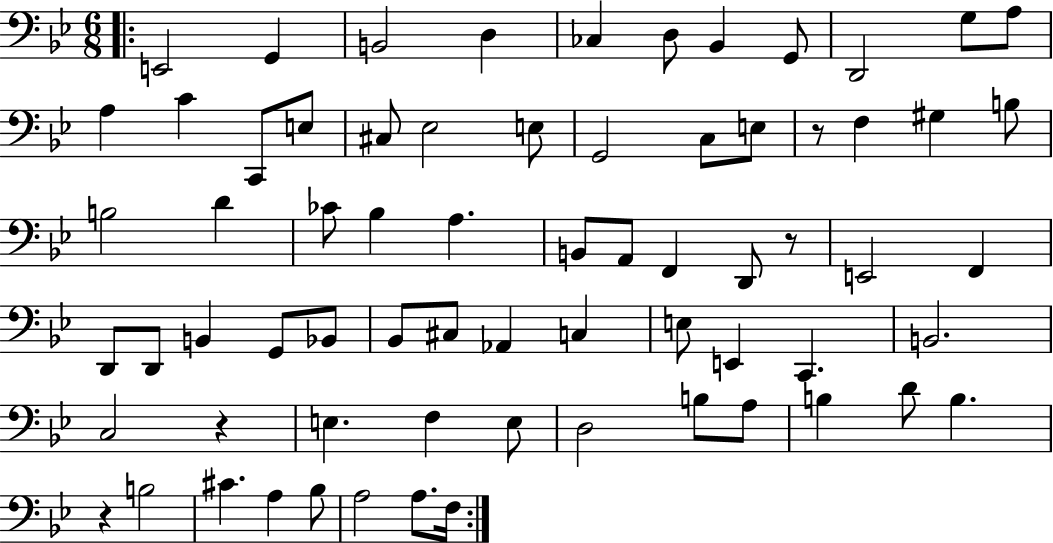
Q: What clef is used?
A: bass